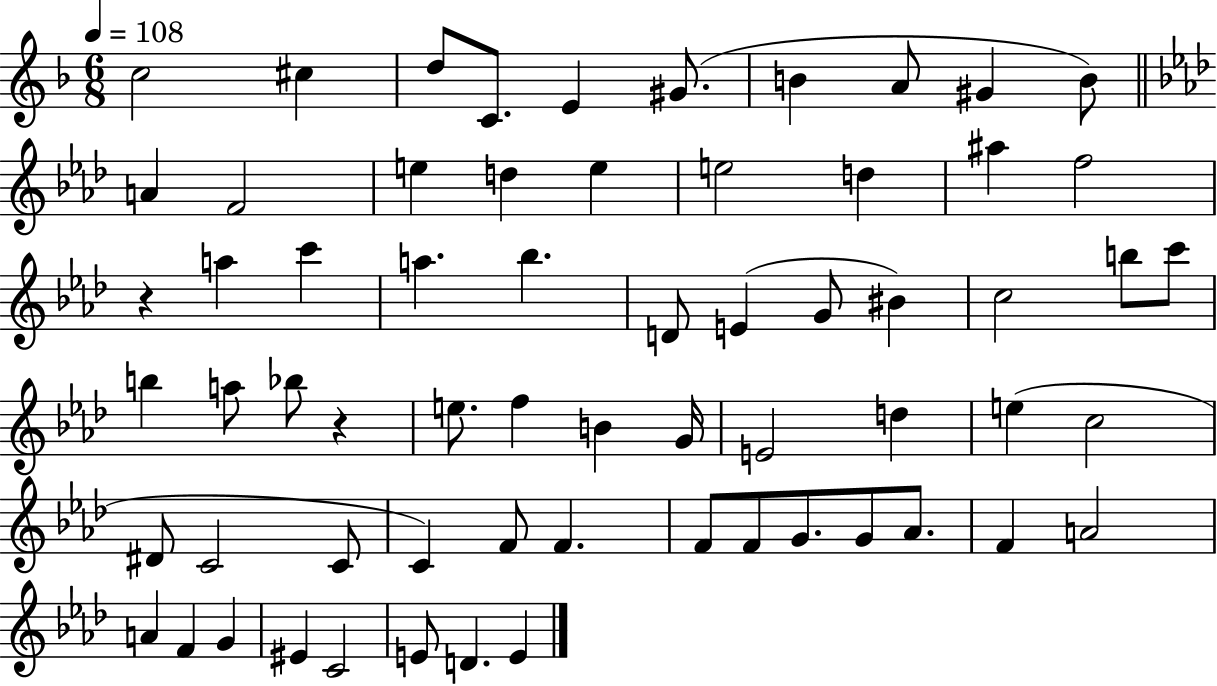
C5/h C#5/q D5/e C4/e. E4/q G#4/e. B4/q A4/e G#4/q B4/e A4/q F4/h E5/q D5/q E5/q E5/h D5/q A#5/q F5/h R/q A5/q C6/q A5/q. Bb5/q. D4/e E4/q G4/e B#4/q C5/h B5/e C6/e B5/q A5/e Bb5/e R/q E5/e. F5/q B4/q G4/s E4/h D5/q E5/q C5/h D#4/e C4/h C4/e C4/q F4/e F4/q. F4/e F4/e G4/e. G4/e Ab4/e. F4/q A4/h A4/q F4/q G4/q E#4/q C4/h E4/e D4/q. E4/q